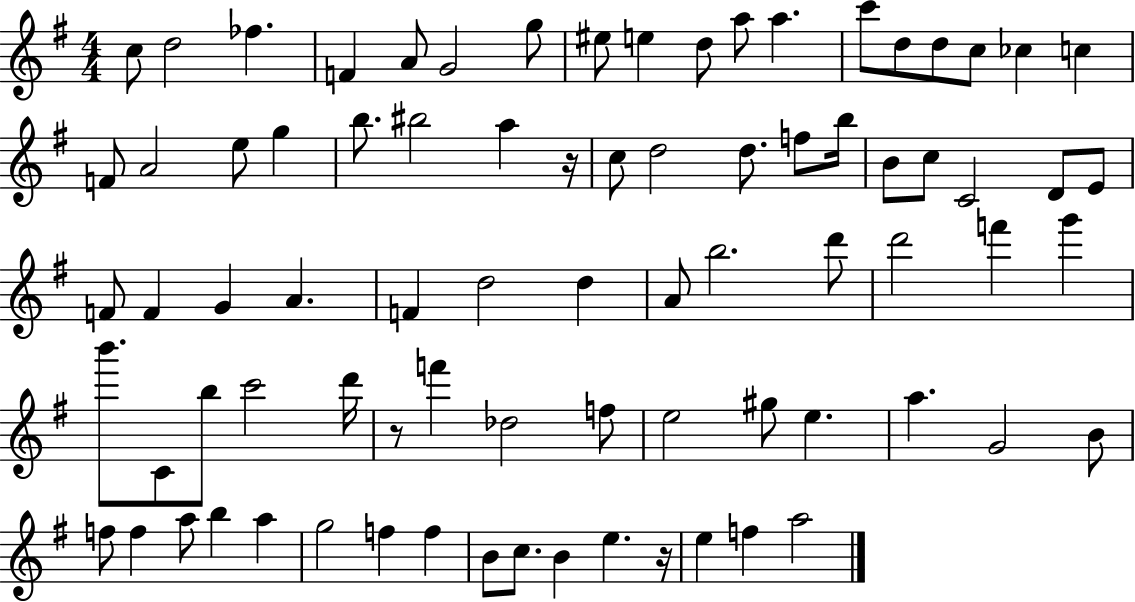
X:1
T:
M:4/4
L:1/8
K:G
c d4 _f3 | =F2 A G4 g | ^e =e2 d a a3 | c' d d c _c2 =c2 |
=F A4 e g2 | b3/2 ^b4 a2 z/2 | c d4 d3/2 =f b/2 | B c C4 D E |
=F =F2 G2 A3 | =F2 d4 d2 | A b6 d' | d'4 =f'2 g'2 |
b'3/2 C b c'4 d'/2 | z =f'2 _d4 =f | e4 ^g e3 | a3 G4 B |
=f =f2 a b2 a2 | g4 =f2 =f2 | B c3/2 B2 e3 z/2 | e2 =f2 a4 |]